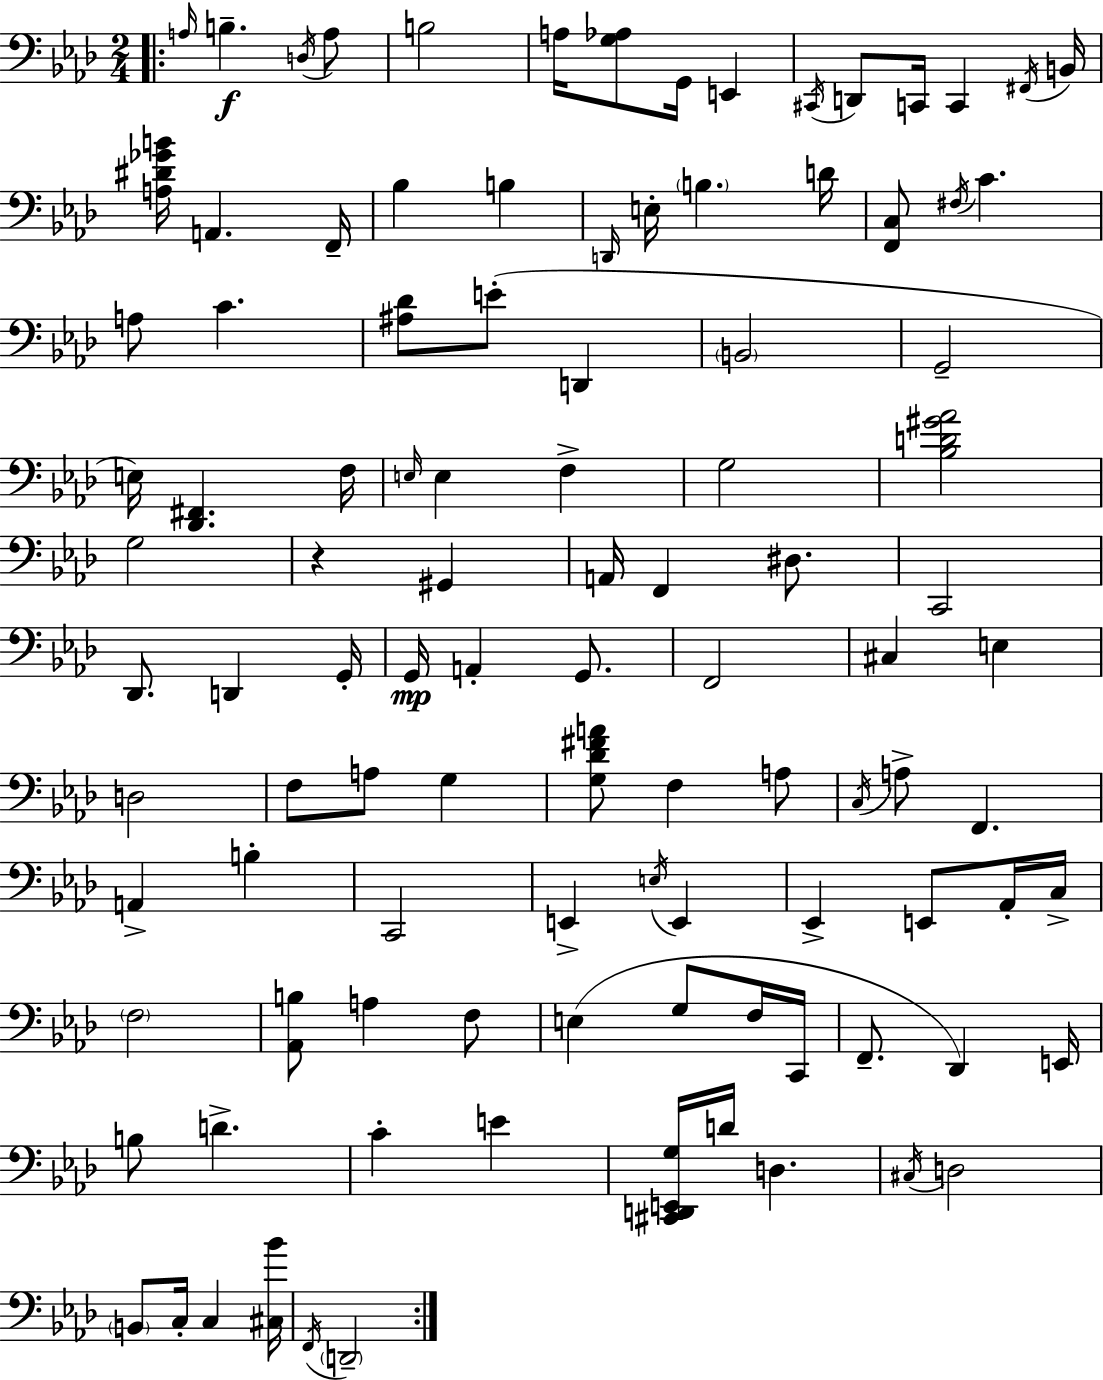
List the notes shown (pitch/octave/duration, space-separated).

{A3/s} B3/q. {D3/s} A3/e B3/h A3/s [G3,Ab3]/e G2/s E2/q {C#2/s} D2/e C2/s C2/q {F#2/s} B2/s [A3,D#4,Gb4,B4]/s A2/q. F2/s Bb3/q B3/q {D2/s} E3/s B3/q. D4/s [F2,C3]/e {F#3/s} C4/q. A3/e C4/q. [A#3,Db4]/e E4/e D2/q B2/h G2/h E3/s [Db2,F#2]/q. F3/s {E3/s} E3/q F3/q G3/h [Bb3,D4,G#4,Ab4]/h G3/h R/q G#2/q A2/s F2/q D#3/e. C2/h Db2/e. D2/q G2/s G2/s A2/q G2/e. F2/h C#3/q E3/q D3/h F3/e A3/e G3/q [G3,Db4,F#4,A4]/e F3/q A3/e {C3/s} A3/e F2/q. A2/q B3/q C2/h E2/q {E3/s} E2/q Eb2/q E2/e Ab2/s C3/s F3/h [Ab2,B3]/e A3/q F3/e E3/q G3/e F3/s C2/s F2/e. Db2/q E2/s B3/e D4/q. C4/q E4/q [C#2,D2,E2,G3]/s D4/s D3/q. {C#3/s} D3/h B2/e C3/s C3/q [C#3,Bb4]/s {F2/s} D2/h